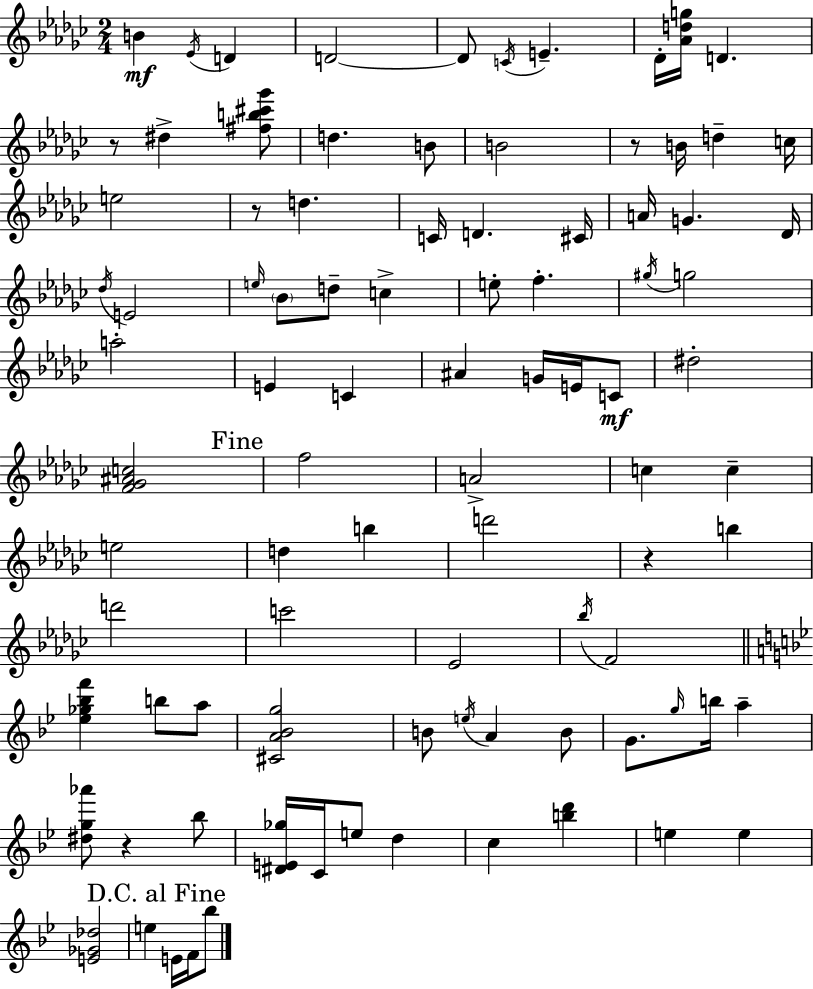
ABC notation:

X:1
T:
M:2/4
L:1/8
K:Ebm
!mf!=B2 {/E/2} =D2 | =D4- | =D {/=C/2} !tenuto!=E3 | .D/2 [A=d=g]/2 =D3 |
z !accent!^d2 [^f=b^c'g'] | =d3 =B | =B4 | z =B/2 !tenuto!=d2 =c/2 |
=e4 | z =d3 | =C/2 =D3 ^C/2 | =A/2 =G3 D/2 |
{/d/2} =E4 | {=e/2} B !tenuto!=d !accent!=c2 | .=e .f3 | {/^g/2} =g4 |
.=a4 | =E2 =C2 | ^A2 =G/2 =E/2 !mf!=C | .^d4 |
[FG^A=c]4 "^Fine"| f4 | !accent!=A4 | =c2 !tenuto!=c2 |
=e4 | =d2 =b2 | =d'4 | z2 =b2 |
=d'4 | =c'4 | E4 | {/b/2} F4 ||
K:Bb
[e_gbf']2 =b a | [^CABg]4 | =B {/=e/2} A2 =B | G3/2 {g/2} =b/2 !tenuto!a2 |
[^dg_a'] z2 b | [^D=E_g]/2 C/2 =e =d2 | c2 [=bd']2 | =e2 =e2 |
[=E_G_d]4 | =e2 =E/2 F/2 b "^D.C. al Fine"|]